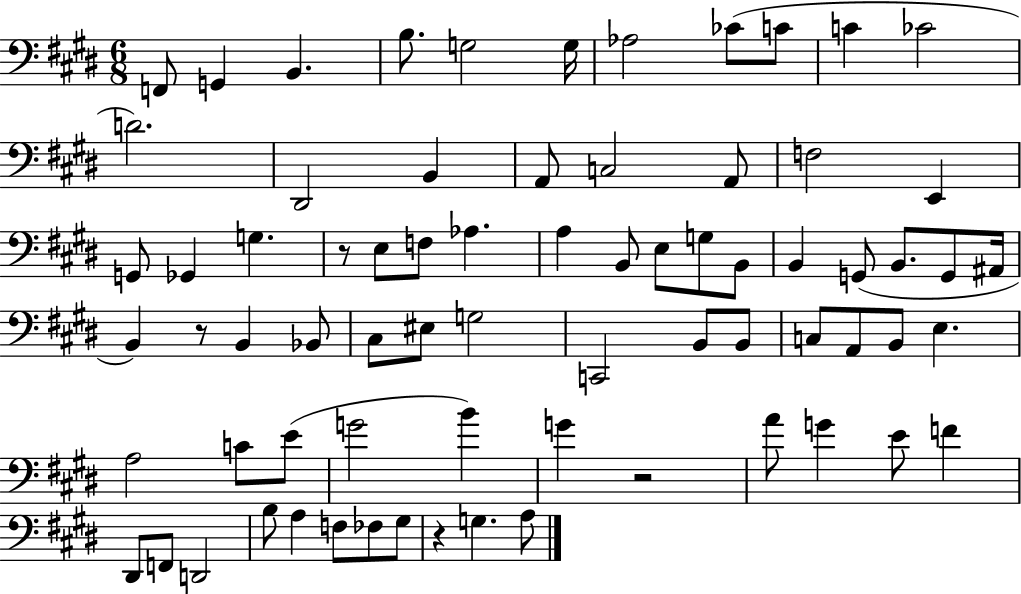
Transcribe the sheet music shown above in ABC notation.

X:1
T:
M:6/8
L:1/8
K:E clef=bass
=F,, =G,,2 B,,3 | B,3/2 =G,4 =G,/2 | _A,4 (_C =C | =C2 _C4 |
=D6) | D,,4 B,,2 | A,, =C,4 A,, | =F,4 E,,2 |
=G,, _G,,2 =G,3 | z E, =F, _A,3 | A,2 B,, E, =G, B,, | B,,2 (=G,, B,,3/2 =G,, ^A,,/2 |
B,,2) z B,,2 _B,, | C, ^E, =G,4 | =C,,4 B,, B,, | =C, A,, B,, E,3 |
A,4 =C (E | =G4 B2) | =G2 z4 | A =G2 E =F2 |
D,, =F,, =D,,4 | B, A,2 =F, _F, G, | z2 =G,3 A, |]